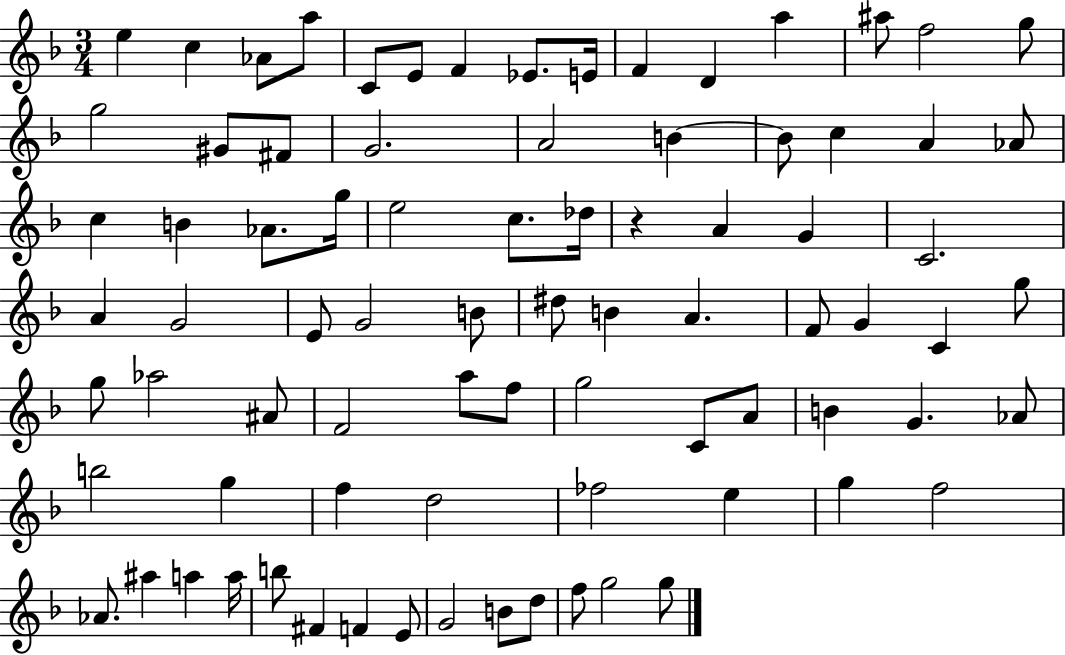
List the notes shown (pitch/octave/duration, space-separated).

E5/q C5/q Ab4/e A5/e C4/e E4/e F4/q Eb4/e. E4/s F4/q D4/q A5/q A#5/e F5/h G5/e G5/h G#4/e F#4/e G4/h. A4/h B4/q B4/e C5/q A4/q Ab4/e C5/q B4/q Ab4/e. G5/s E5/h C5/e. Db5/s R/q A4/q G4/q C4/h. A4/q G4/h E4/e G4/h B4/e D#5/e B4/q A4/q. F4/e G4/q C4/q G5/e G5/e Ab5/h A#4/e F4/h A5/e F5/e G5/h C4/e A4/e B4/q G4/q. Ab4/e B5/h G5/q F5/q D5/h Fb5/h E5/q G5/q F5/h Ab4/e. A#5/q A5/q A5/s B5/e F#4/q F4/q E4/e G4/h B4/e D5/e F5/e G5/h G5/e